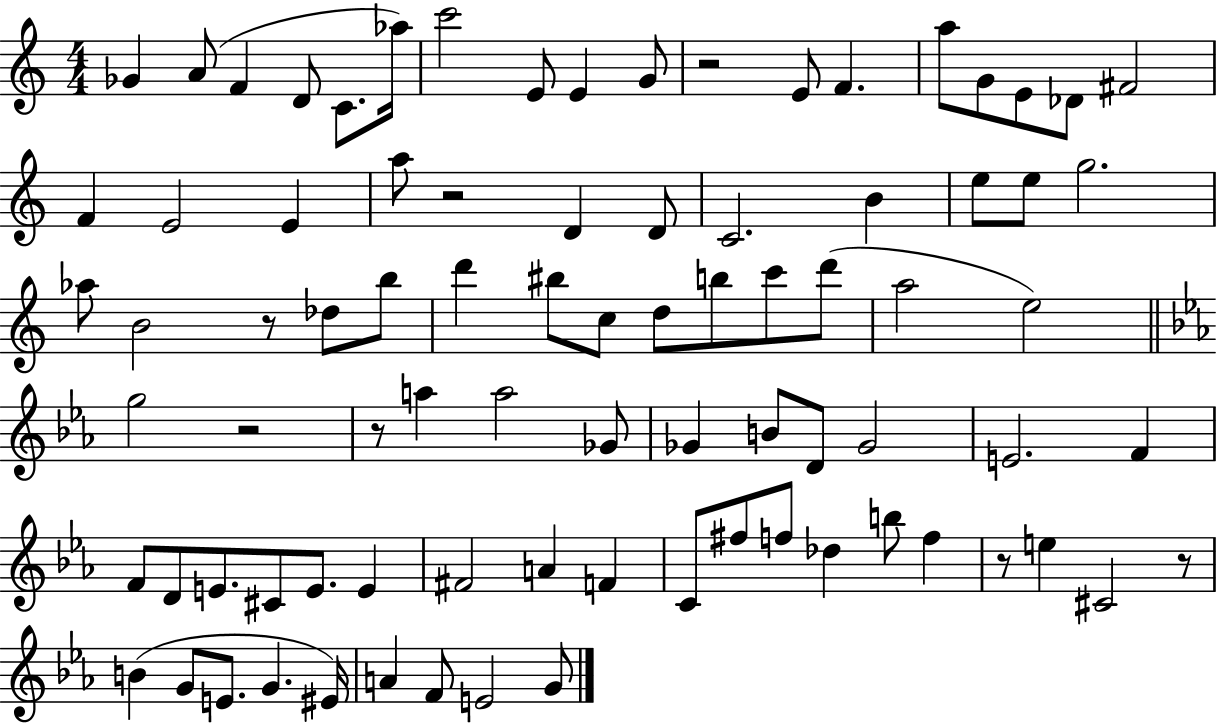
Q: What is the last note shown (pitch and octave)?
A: G4